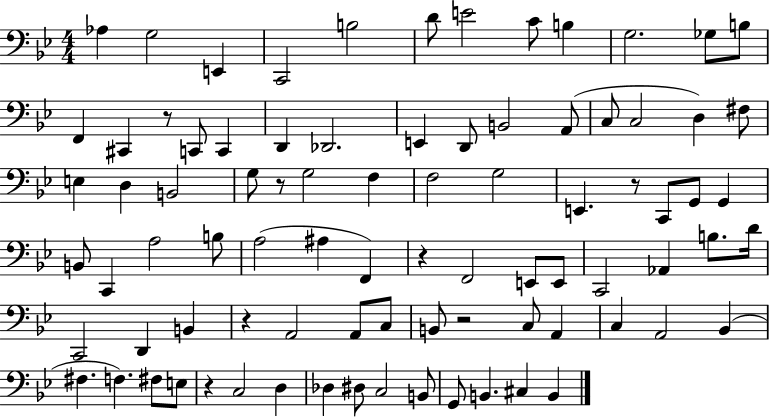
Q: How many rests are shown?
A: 7